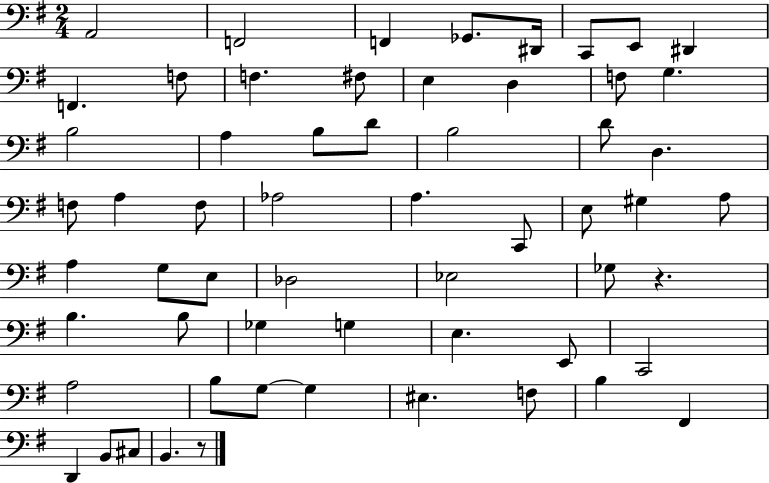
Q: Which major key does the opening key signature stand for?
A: G major